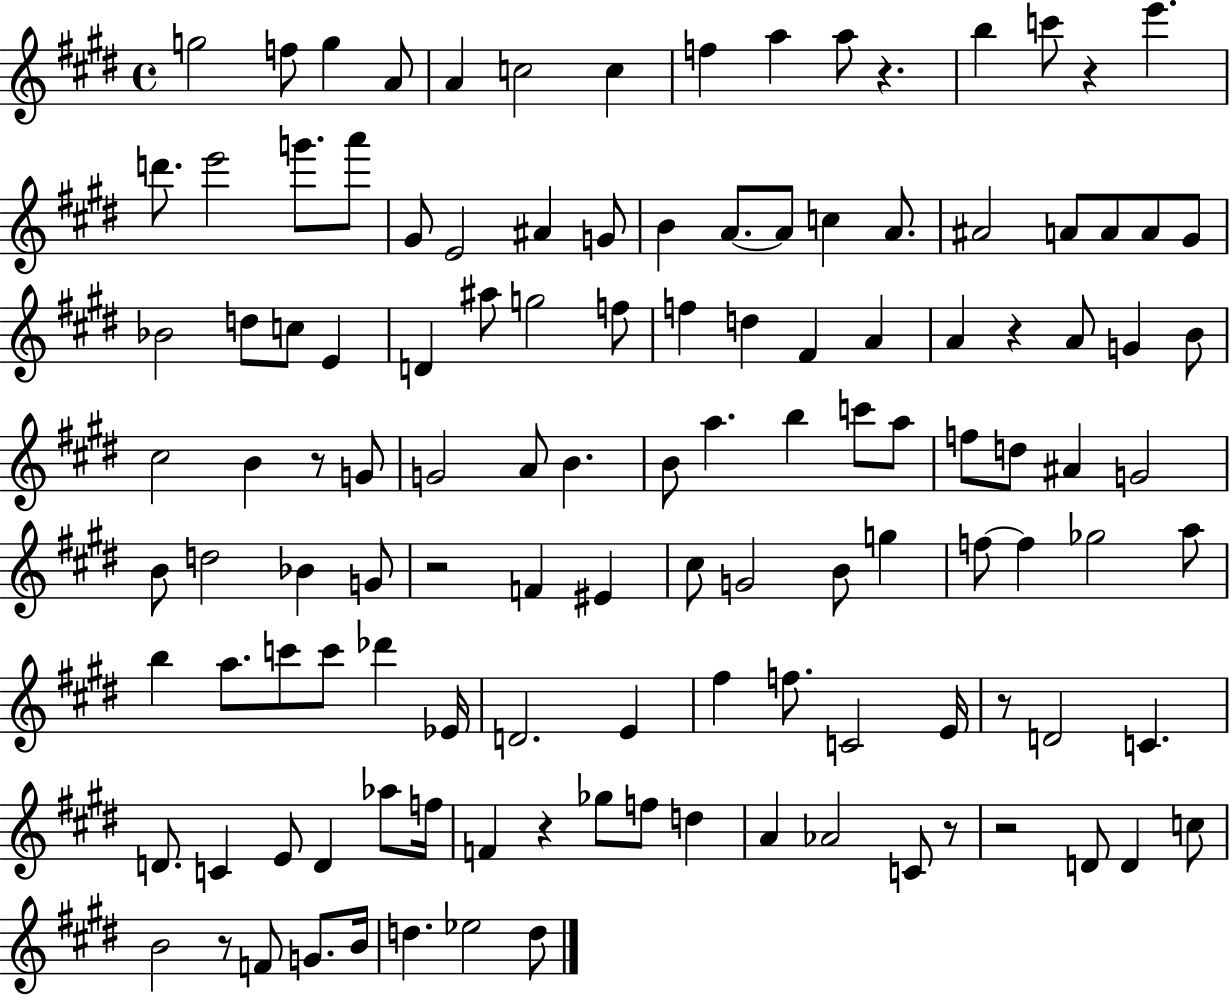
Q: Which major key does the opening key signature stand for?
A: E major